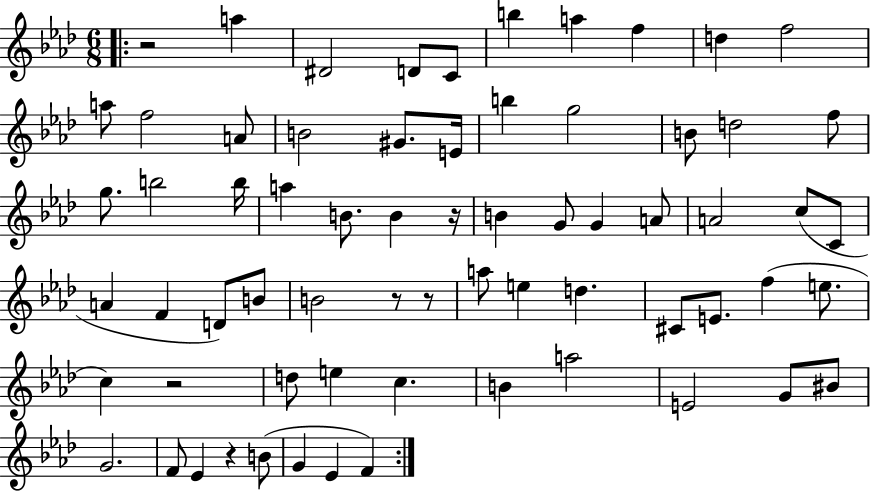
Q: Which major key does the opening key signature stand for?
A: Ab major